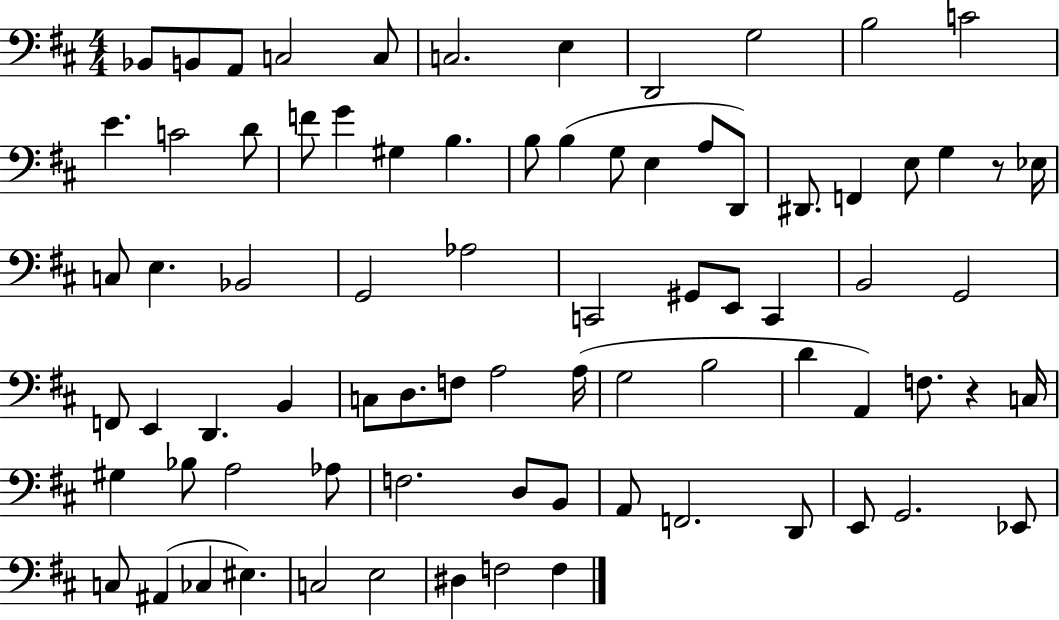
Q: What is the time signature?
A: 4/4